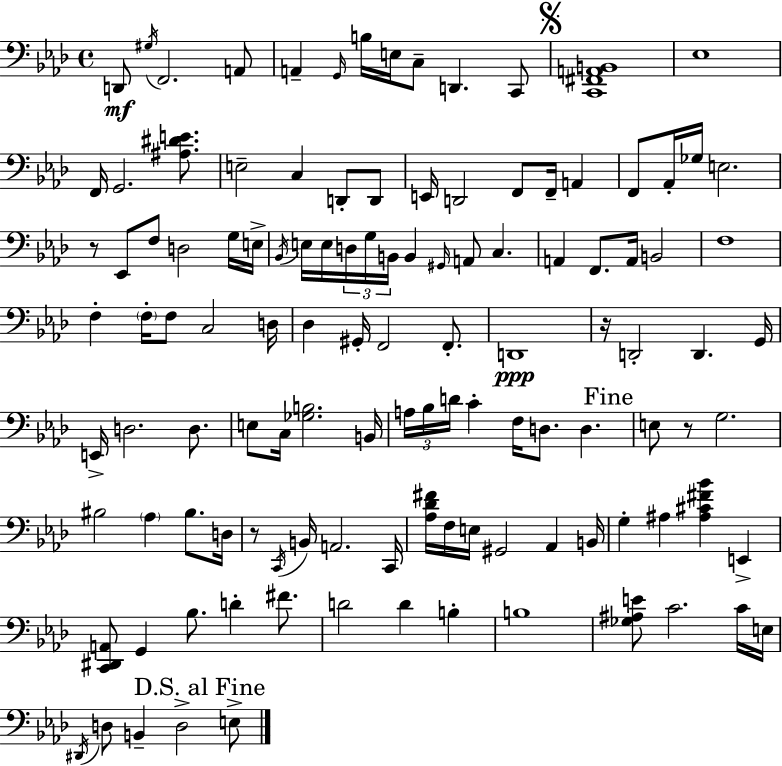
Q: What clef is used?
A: bass